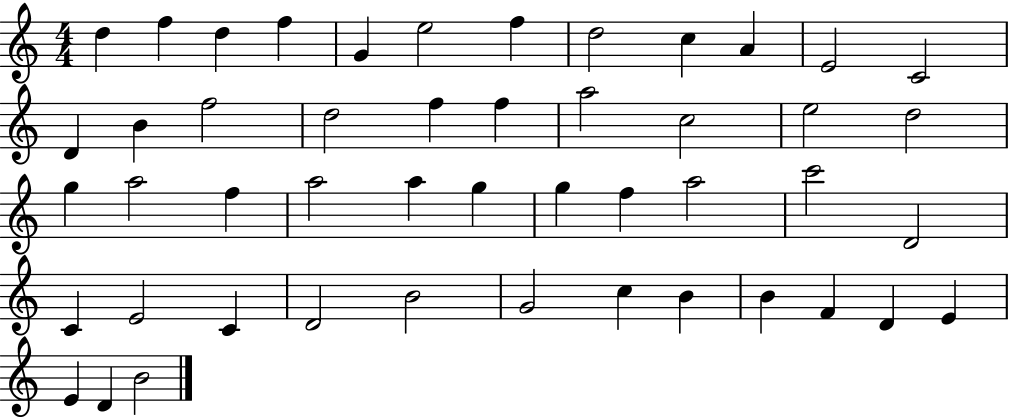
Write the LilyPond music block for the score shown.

{
  \clef treble
  \numericTimeSignature
  \time 4/4
  \key c \major
  d''4 f''4 d''4 f''4 | g'4 e''2 f''4 | d''2 c''4 a'4 | e'2 c'2 | \break d'4 b'4 f''2 | d''2 f''4 f''4 | a''2 c''2 | e''2 d''2 | \break g''4 a''2 f''4 | a''2 a''4 g''4 | g''4 f''4 a''2 | c'''2 d'2 | \break c'4 e'2 c'4 | d'2 b'2 | g'2 c''4 b'4 | b'4 f'4 d'4 e'4 | \break e'4 d'4 b'2 | \bar "|."
}